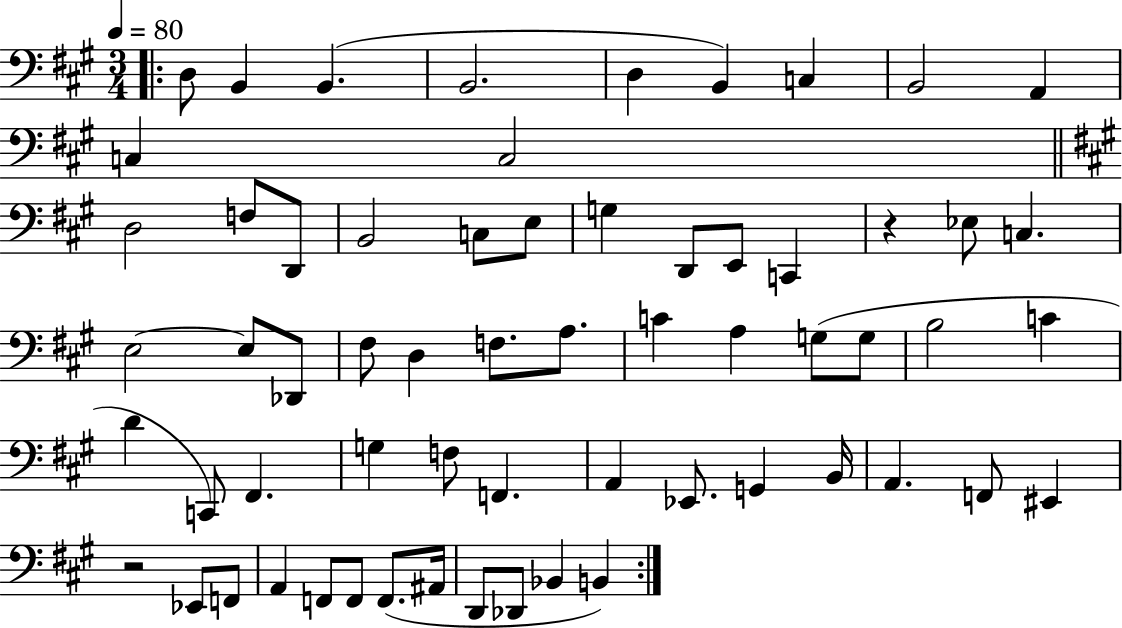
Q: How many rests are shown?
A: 2